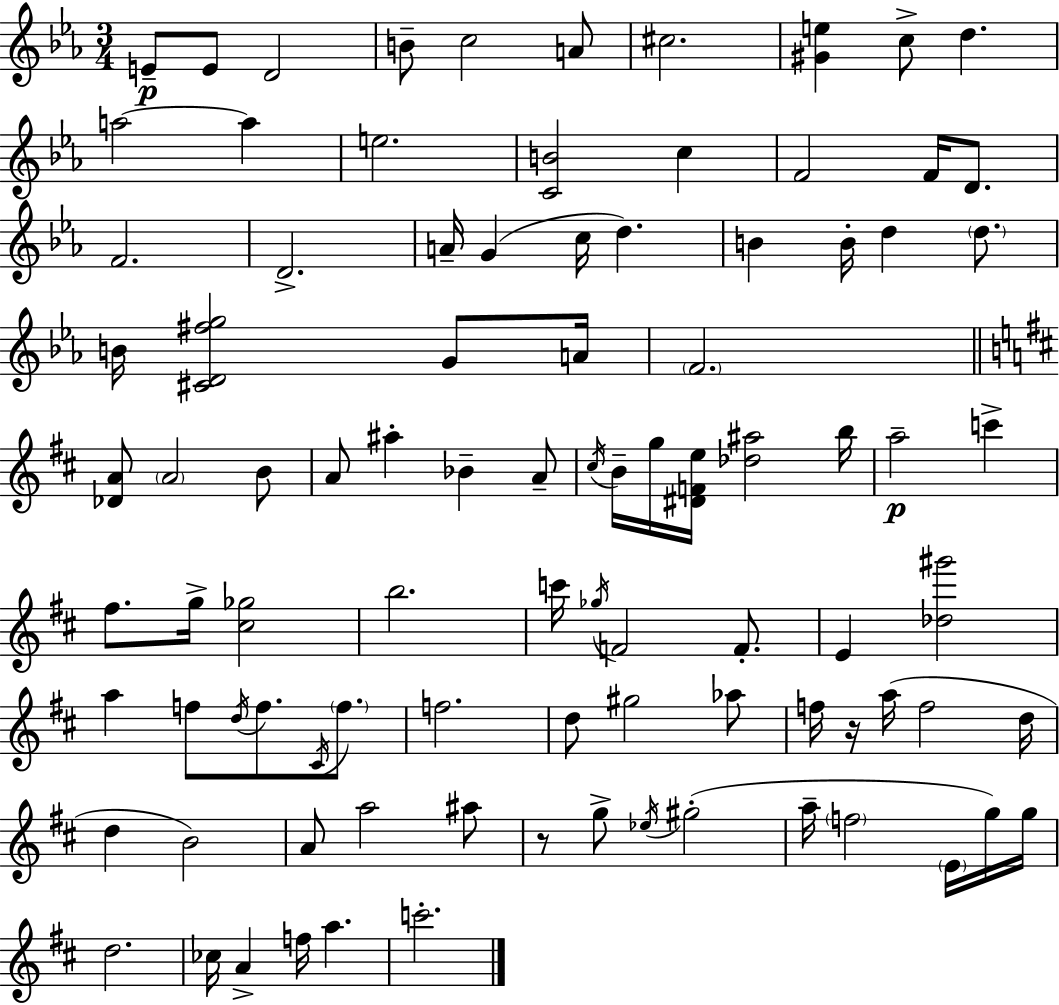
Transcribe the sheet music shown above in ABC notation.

X:1
T:
M:3/4
L:1/8
K:Eb
!p!!tenuto!=E =E D4 | !tenuto!=B c4 =A | ^c6 | [^G=e]2 !accent!c d3 |
=a4- =a2 | =e6 | [C=B]4 c2 | F4 F/2 D3/2 |
F6 | !accent!D6 | !tenuto!=A/2 (G2 c/2 d3) | =B2 .=B/2 d2 d3/2 |
=B/2 [^CD^fg]4 G =A/2 | F6 ||
K:D
[_DA] A4 B | A .^a2 !tenuto!_B2 !tenuto!=A | {/c/2} !tenuto!B/2 g/2 [^D=Fe]/2 [_d^a]4 b/2 | !p!!tenuto!a4 !accent!=c'2 |
f3/2 !accent!g/2 [c_g]4 | b6 | =c'/2 {/_g/2} =F4 .=F3/2 | E2 [_d^g']4 |
a2 =f {/d/2} =f3/2 {/C/2} =f3/2 | =f6 | d ^g4 _a | =f/2 z/2 (a/2 =f4 d/2 |
d2 B4) | A a4 ^a | z !accent!g {/_e/2} (.^g4 | !tenuto!a/2 =f4 E/2 g/2) g/2 |
d6 | _c/2 !accent!A2 =f/2 a3 | .=c'6 |]